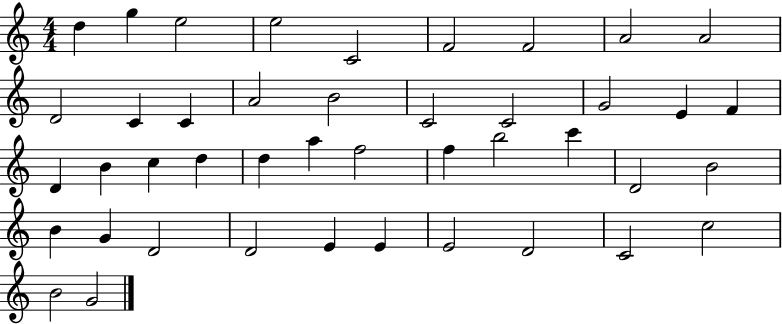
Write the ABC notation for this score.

X:1
T:
M:4/4
L:1/8
K:C
d2 g2 e4 | e4 C4 | F4 F4 | A4 A4 |
D4 C2 C2 | A4 B4 | C4 C4 | G4 E2 F2 |
D2 B2 c2 d2 | d2 a2 f4 | f2 b4 c'2 | D4 B4 |
B2 G2 D4 | D4 E2 E2 | E4 D4 | C4 c4 |
B4 G4 |]